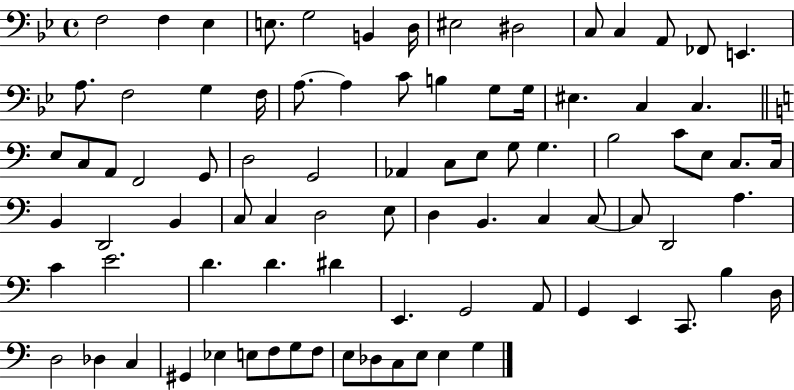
F3/h F3/q Eb3/q E3/e. G3/h B2/q D3/s E#3/h D#3/h C3/e C3/q A2/e Fb2/e E2/q. A3/e. F3/h G3/q F3/s A3/e. A3/q C4/e B3/q G3/e G3/s E#3/q. C3/q C3/q. E3/e C3/e A2/e F2/h G2/e D3/h G2/h Ab2/q C3/e E3/e G3/e G3/q. B3/h C4/e E3/e C3/e. C3/s B2/q D2/h B2/q C3/e C3/q D3/h E3/e D3/q B2/q. C3/q C3/e C3/e D2/h A3/q. C4/q E4/h. D4/q. D4/q. D#4/q E2/q. G2/h A2/e G2/q E2/q C2/e. B3/q D3/s D3/h Db3/q C3/q G#2/q Eb3/q E3/e F3/e G3/e F3/e E3/e Db3/e C3/e E3/e E3/q G3/q